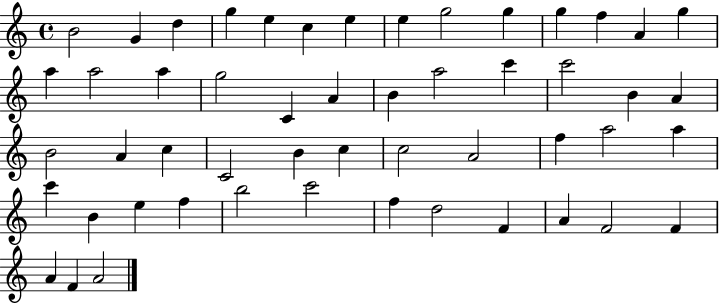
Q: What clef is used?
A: treble